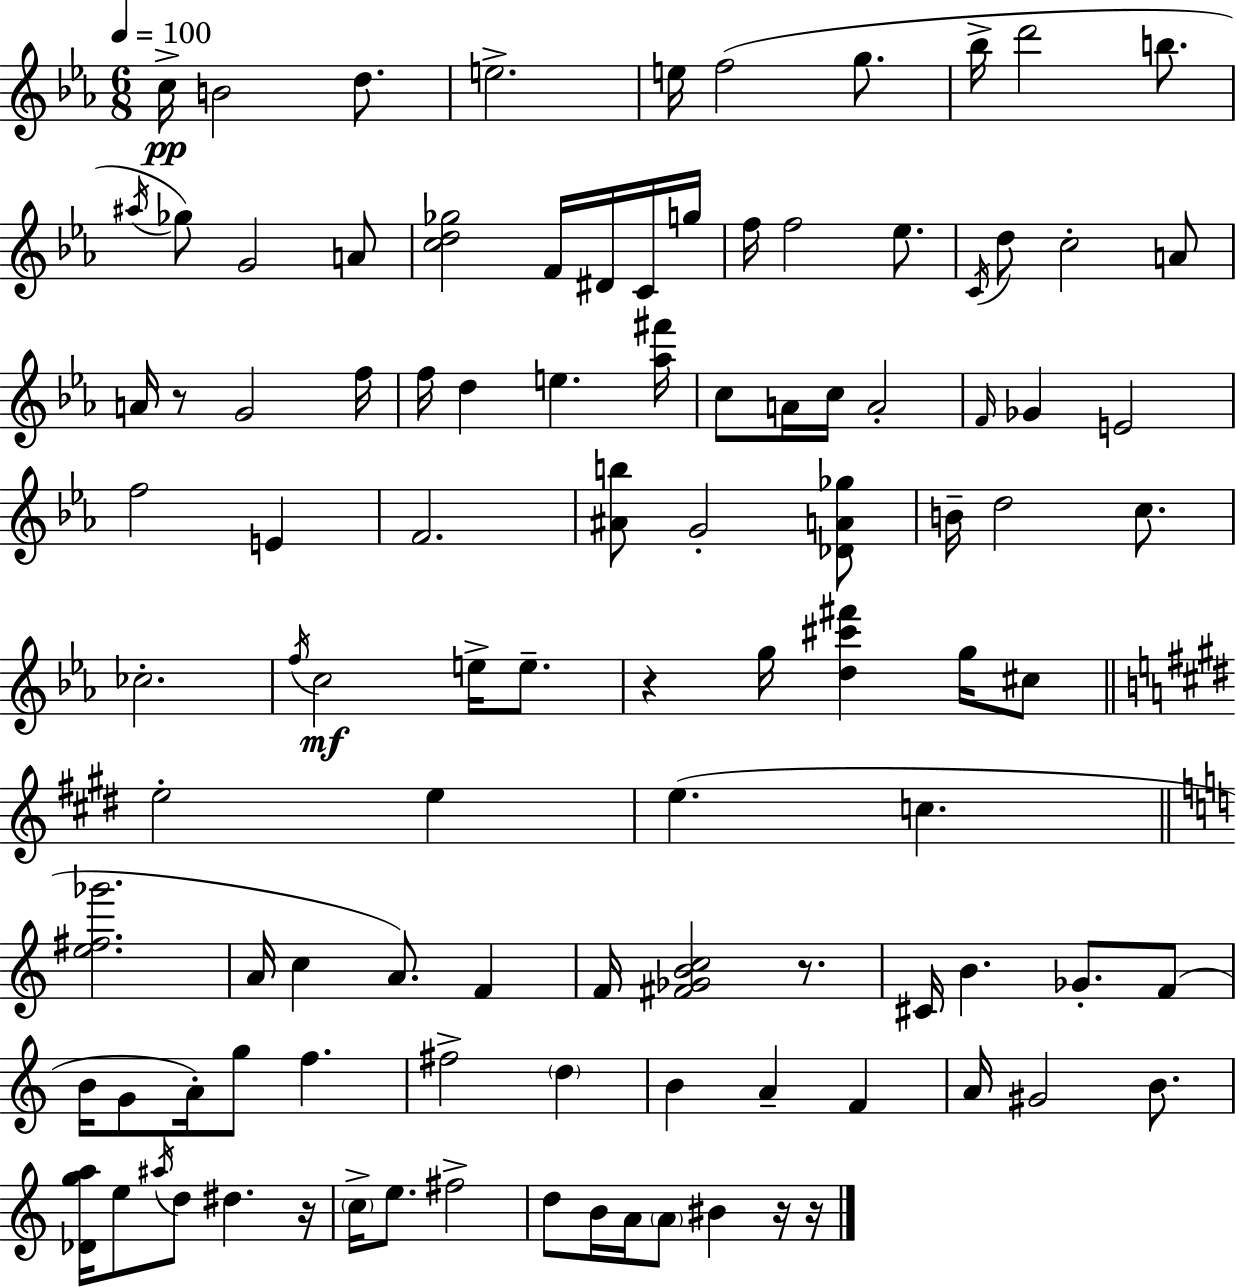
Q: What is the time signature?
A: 6/8